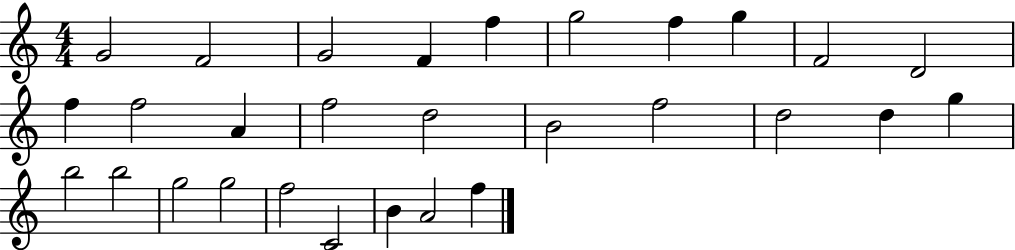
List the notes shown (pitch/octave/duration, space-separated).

G4/h F4/h G4/h F4/q F5/q G5/h F5/q G5/q F4/h D4/h F5/q F5/h A4/q F5/h D5/h B4/h F5/h D5/h D5/q G5/q B5/h B5/h G5/h G5/h F5/h C4/h B4/q A4/h F5/q